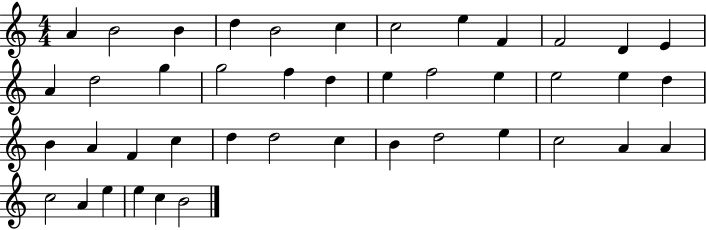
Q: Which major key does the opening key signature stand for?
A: C major